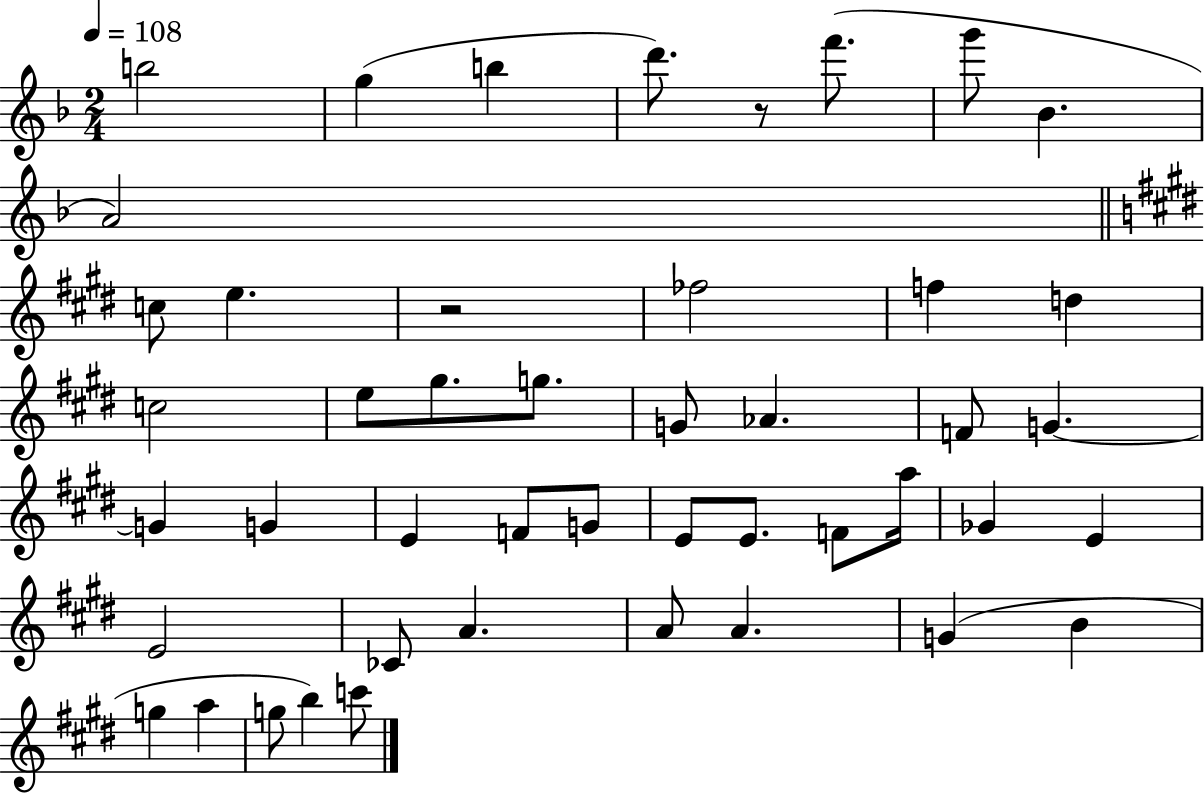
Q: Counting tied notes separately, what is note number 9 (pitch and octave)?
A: C5